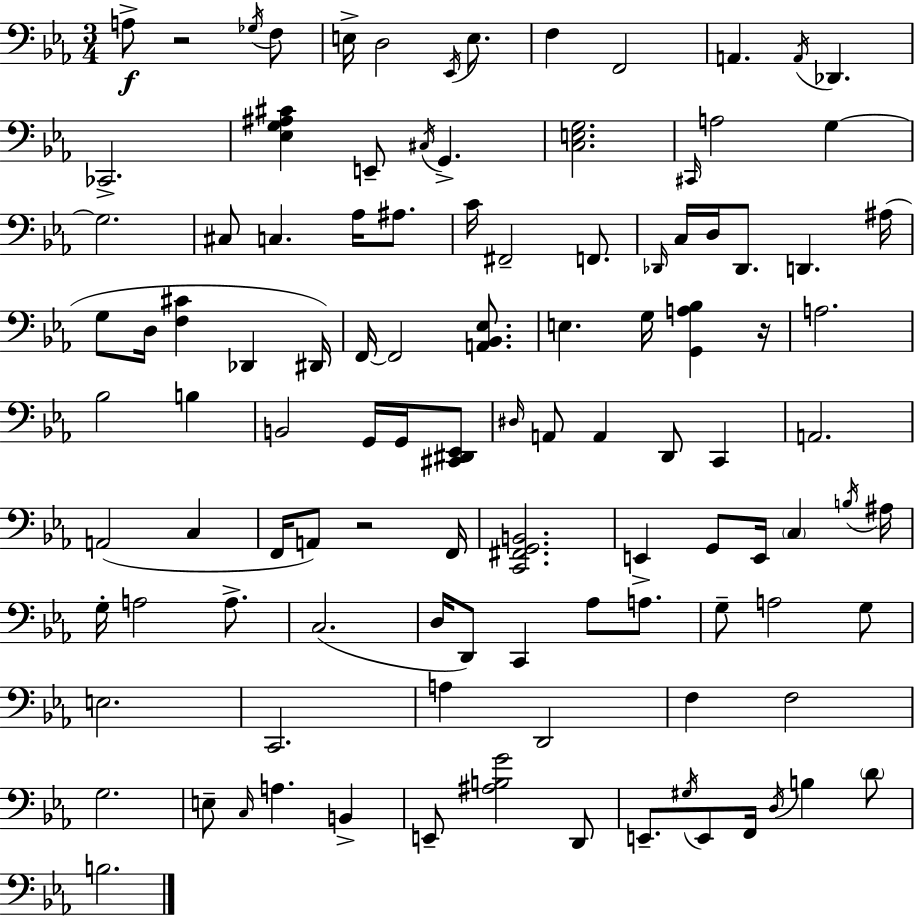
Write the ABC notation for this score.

X:1
T:
M:3/4
L:1/8
K:Eb clef=bass
!f!!accent!=A, z4 {/_G,/2} F, | !accent!=E,/2 D,4 {/_E,,/2} =E,3/2 | F,2 F,,4 | =A,,3 {/=A,,/2} _D,,3 |
!accent!_C,,6 | [E,G,^A,^C]2 !tenuto!=E,, {/^C,/2} !accent!G,,3 | [C,=E,G,]6 | {^C,,/2} =A,4 G,2- |
G,6 | ^C, =C,3 A,/2 ^A,3/2 | C/2 !tenuto!^F,,4 =F,,3/2 | {_D,,/2} C,/2 =D,/2 _D,,3/2 =D,,3 (^A,/2 |
G, D,/2 [F,^C]2 _D,,2 ^D,,/2) | F,,/2- F,,4 [=A,,B,,E,]3/2 | =E,3 G,/2 [G,,=A,B,]2 z/2 | =A,6 |
B,4 =B,2 | =B,,4 G,,/2 G,,/2 [^C,,^D,,E,,] | {^D,/2} =A,, =A,,2 =D,, C,,2 | =A,,6 |
(=A,,4 C,2 | F,,/2 =A,,) z4 F,,/2 | [C,,^F,,G,,=B,,]6 | !accent!=E,,2 G,, =E,,/2 C,2 {/=B,/2} ^A,/2 |
.G,/2 =A,4 !accent!=A,3/2 | (C,6 | D,/2 D,,) C,,2 A, =A,3/2 | !tenuto!G, =A,4 G, |
=E,6 | C,,6 | =A,2 D,,4 | F,2 F,4 |
G,6 | !tenuto!=E, {C,/2} =A,3 !accent!=B,,2 | !tenuto!=E,, [^A,=B,G]4 D,, | !tenuto!=E,,3/2 {/^G,/2} =E,, F,,/2 {/D,/2} =B,2 D |
=B,6 |]